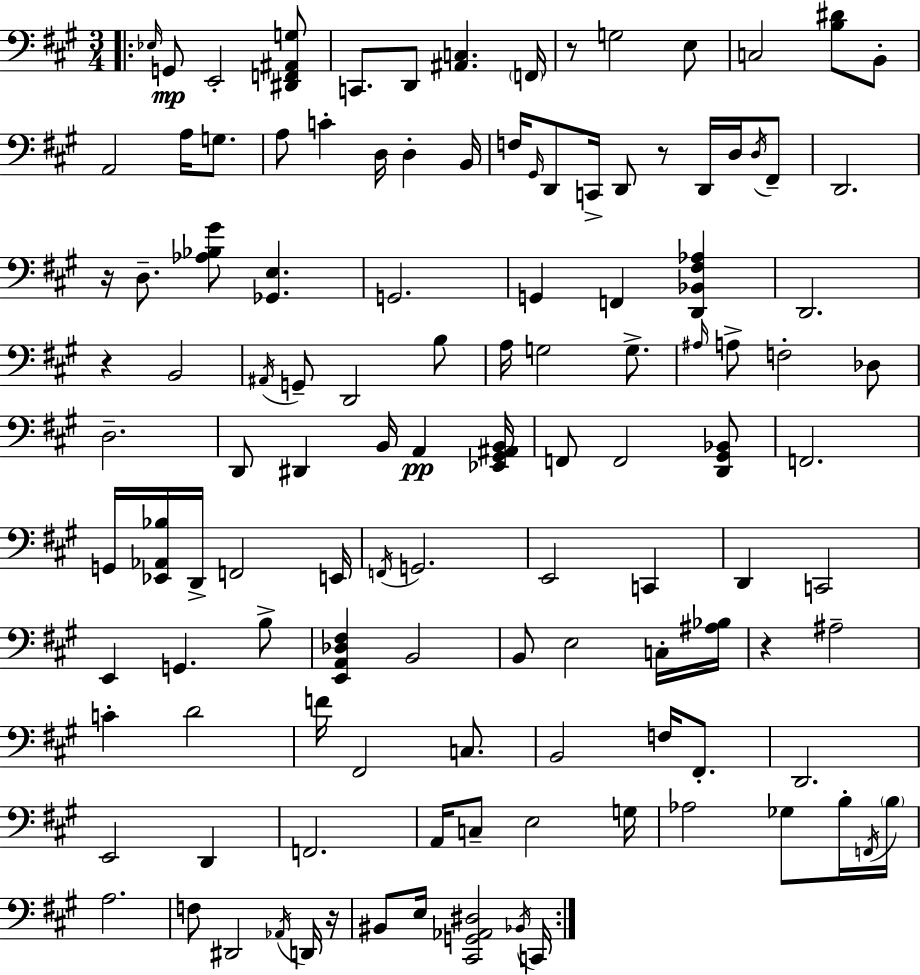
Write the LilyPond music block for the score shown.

{
  \clef bass
  \numericTimeSignature
  \time 3/4
  \key a \major
  \repeat volta 2 { \bar ".|:" \grace { ees16 }\mp g,8 e,2-. <dis, f, ais, g>8 | c,8. d,8 <ais, c>4. \parenthesize f,16 | r8 g2 e8 | c2 <b dis'>8 b,8-. | \break a,2 a16 g8. | a8 c'4-. d16 d4-. b,16 | f16 \grace { gis,16 } d,8 c,16-> d,8 r8 d,16 d16 \acciaccatura { d16 } fis,8-- | d,2. | \break r16 d8.-- <aes bes gis'>8 <ges, e>4. | g,2. | g,4 f,4 <d, bes, fis aes>4 | d,2. | \break r4 b,2 | \acciaccatura { ais,16 } g,8-- d,2 b8 | a16 g2 g8.-> | \grace { ais16 } a8-> f2-. des8 | \break d2.-- | d,8 dis,4 b,16 a,4\pp <ees, gis, ais, b,>16 | f,8 f,2 <d, gis, bes,>8 | f,2. | \break g,16 <ees, aes, bes>16 d,16-> f,2 e,16 | \acciaccatura { f,16 } g,2. | e,2 c,4 | d,4 c,2 | \break e,4 g,4. b8-> | <e, a, des fis>4 b,2 | b,8 e2 c16-. <ais bes>16 | r4 ais2-- | \break c'4-. d'2 | f'16 fis,2 c8. | b,2 f16 fis,8.-. | d,2. | \break e,2 d,4 | f,2. | a,16 c8-- e2 g16 | aes2 ges8 b16-. \acciaccatura { f,16 } \parenthesize b16 | \break a2. | f8 dis,2 \acciaccatura { aes,16 } d,16 r16 | bis,8 e16 <cis, g, aes, dis>2 \acciaccatura { bes,16 } c,16 | }
}